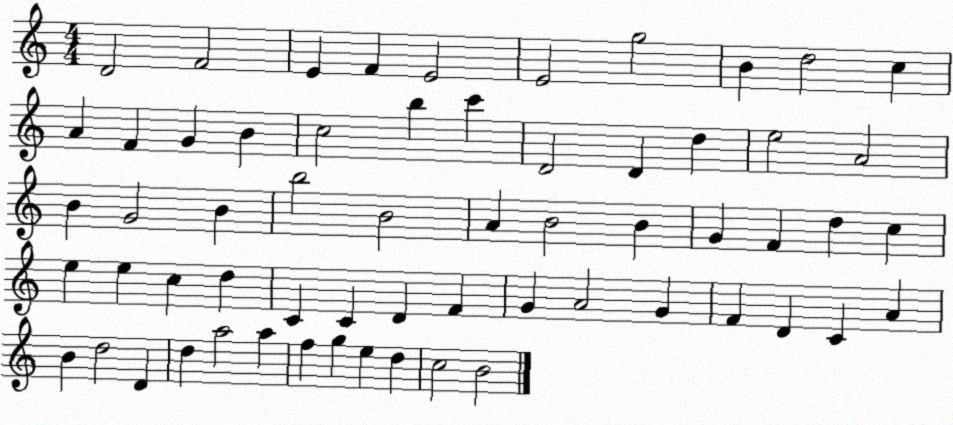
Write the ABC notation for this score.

X:1
T:
M:4/4
L:1/8
K:C
D4 F4 | E2 F2 E4 | E4 g4 | B2 d4 c2 |
A2 F2 G2 B2 | c4 b2 c'2 | D4 D2 d2 | e4 A4 |
B2 G4 B2 | b4 B4 | A2 B4 B2 | G2 F2 d2 c2 |
e2 e2 c2 d2 | C2 C2 D2 F2 | G2 A4 G2 | F2 D2 C2 A2 |
B2 d4 D2 | d2 a4 a2 | f2 g2 e2 d2 | c4 B4 |]